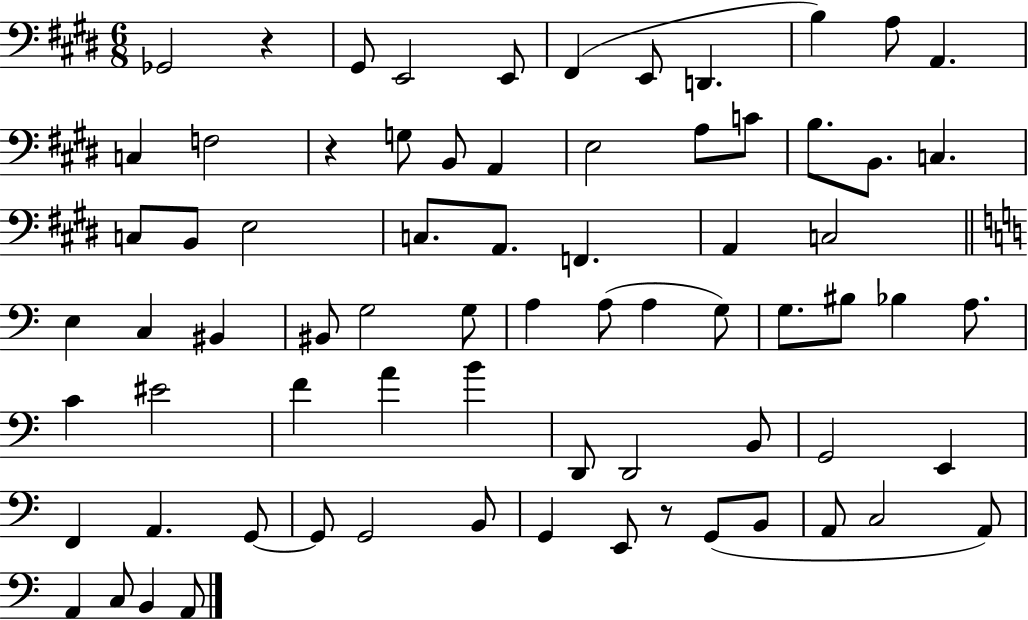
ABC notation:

X:1
T:
M:6/8
L:1/8
K:E clef=bass
_G,,4 z2 | G,, E,,4 E,, | (F,,2 E,, =D,,3 | B,2) A, A,,3 |
=C,2 =F,4 | z2 =G, B,, A,,2 | E,4 A, =C | B,3/2 B,,3/2 =C,3 |
=C, B,, E,4 | =C,3/2 A,,3/2 =F,,3 | A,,2 =C,4 ||
K:C clef=bass
E,2 C,2 ^B,,2 | ^B,, G,4 G, | A,2 (A, A,2 G,) | G,3/2 ^B, _B,2 A,3/2 |
C2 ^E4 | F2 A2 B2 | D,, D,,4 B,, | G,,4 E,,2 |
F,,2 A,,3 G,,- | G,, G,,4 B,, | G,,2 E,, z (G,, B,, | A,, C,4 A,,) |
A,,2 C, B,,2 A,, |]